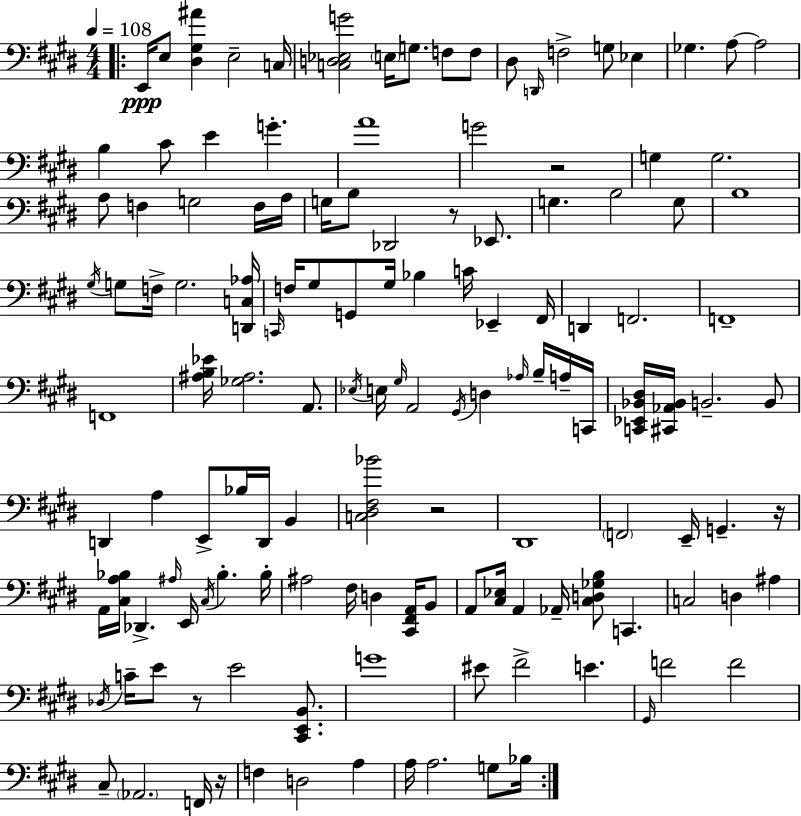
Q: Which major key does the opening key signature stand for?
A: E major